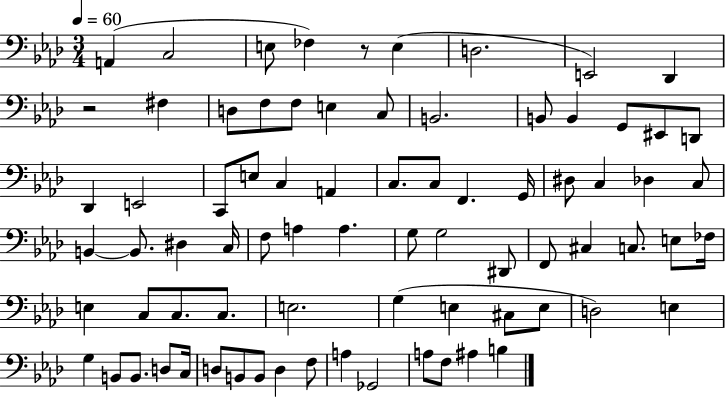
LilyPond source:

{
  \clef bass
  \numericTimeSignature
  \time 3/4
  \key aes \major
  \tempo 4 = 60
  a,4( c2 | e8 fes4) r8 e4( | d2. | e,2) des,4 | \break r2 fis4 | d8 f8 f8 e4 c8 | b,2. | b,8 b,4 g,8 eis,8 d,8 | \break des,4 e,2 | c,8 e8 c4 a,4 | c8. c8 f,4. g,16 | dis8 c4 des4 c8 | \break b,4~ b,8. dis4 c16 | f8 a4 a4. | g8 g2 dis,8 | f,8 cis4 c8. e8 fes16 | \break e4 c8 c8. c8. | e2. | g4( e4 cis8 e8 | d2) e4 | \break g4 b,8 b,8. d8 c16 | d8 b,8 b,8 d4 f8 | a4 ges,2 | a8 f8 ais4 b4 | \break \bar "|."
}